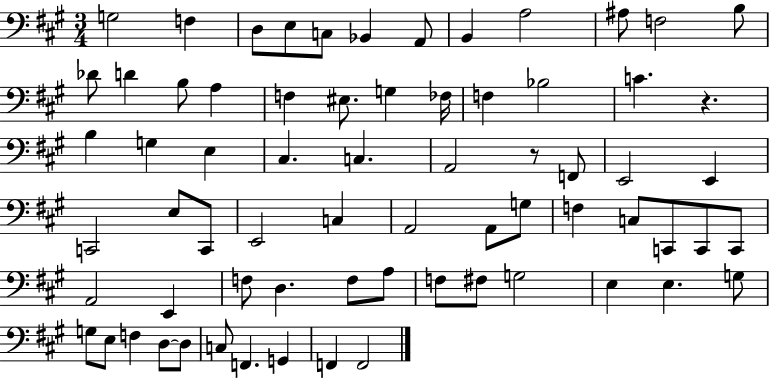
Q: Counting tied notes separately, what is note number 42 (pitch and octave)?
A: C3